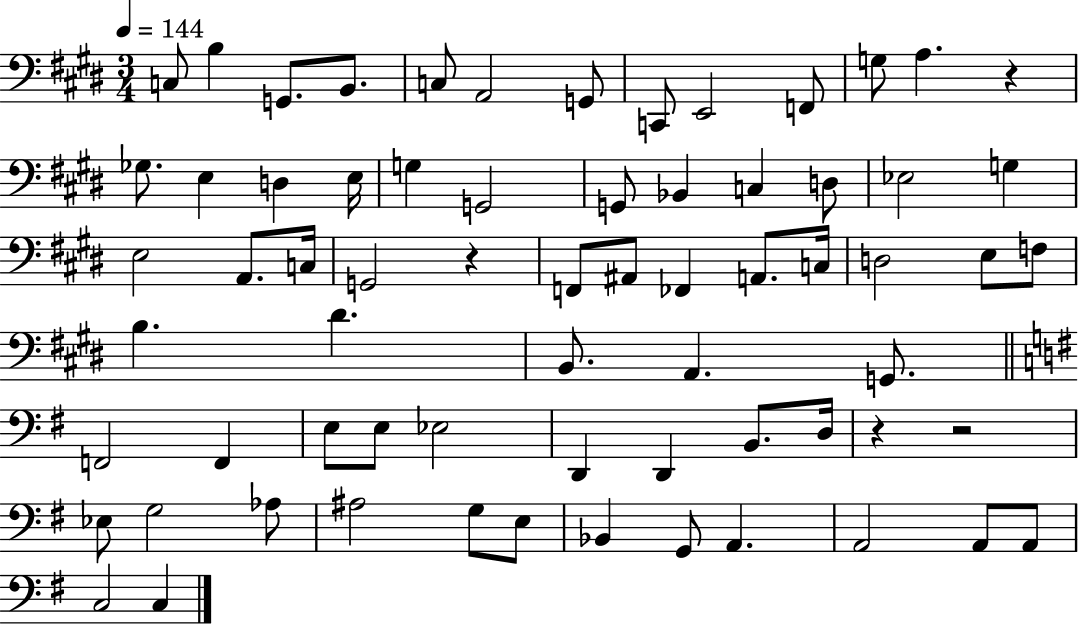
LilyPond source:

{
  \clef bass
  \numericTimeSignature
  \time 3/4
  \key e \major
  \tempo 4 = 144
  c8 b4 g,8. b,8. | c8 a,2 g,8 | c,8 e,2 f,8 | g8 a4. r4 | \break ges8. e4 d4 e16 | g4 g,2 | g,8 bes,4 c4 d8 | ees2 g4 | \break e2 a,8. c16 | g,2 r4 | f,8 ais,8 fes,4 a,8. c16 | d2 e8 f8 | \break b4. dis'4. | b,8. a,4. g,8. | \bar "||" \break \key g \major f,2 f,4 | e8 e8 ees2 | d,4 d,4 b,8. d16 | r4 r2 | \break ees8 g2 aes8 | ais2 g8 e8 | bes,4 g,8 a,4. | a,2 a,8 a,8 | \break c2 c4 | \bar "|."
}